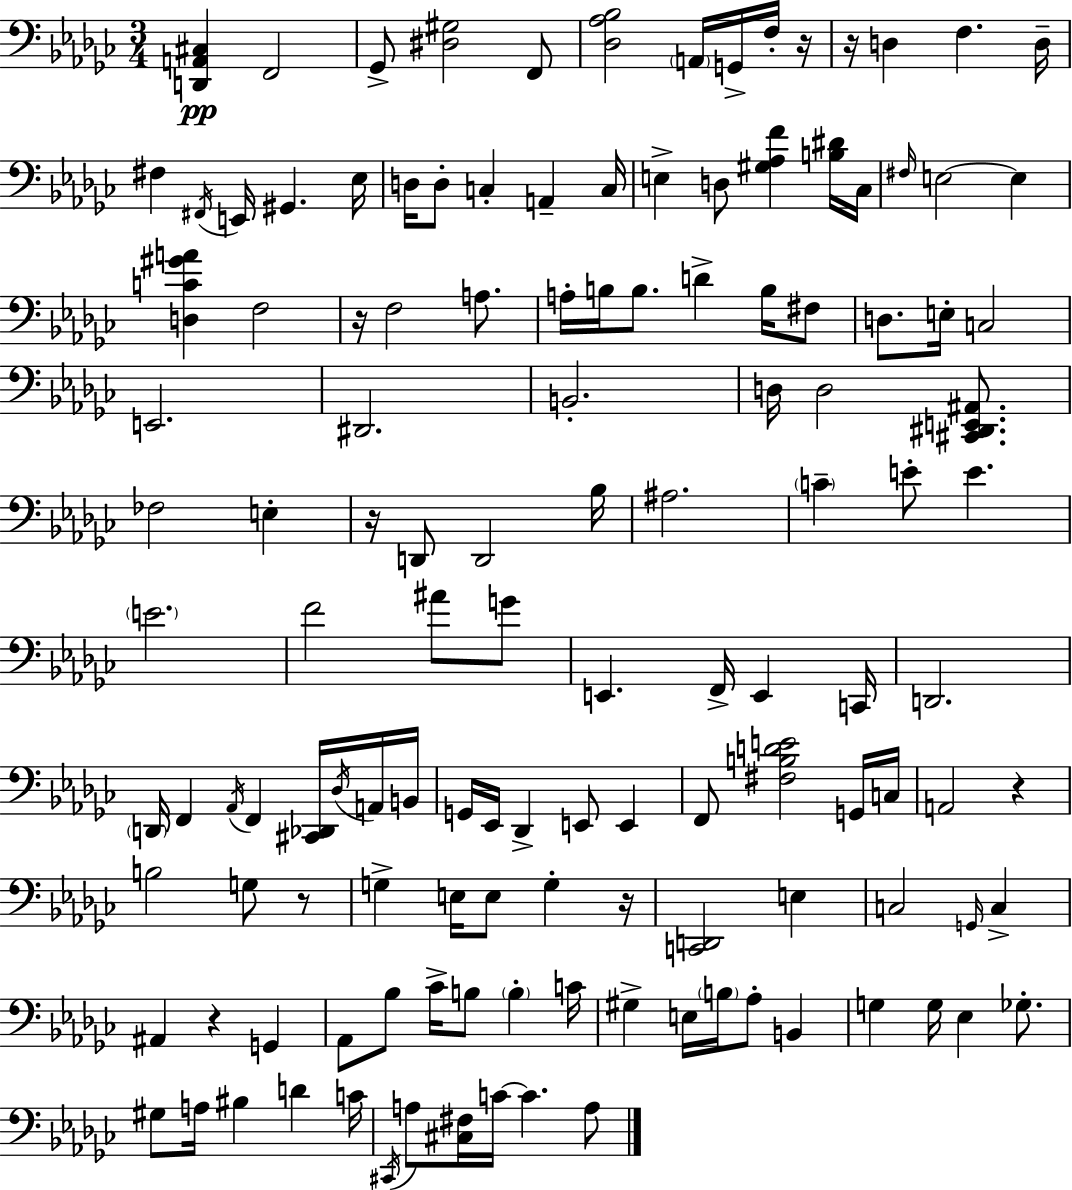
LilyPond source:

{
  \clef bass
  \numericTimeSignature
  \time 3/4
  \key ees \minor
  <d, a, cis>4\pp f,2 | ges,8-> <dis gis>2 f,8 | <des aes bes>2 \parenthesize a,16 g,16-> f16-. r16 | r16 d4 f4. d16-- | \break fis4 \acciaccatura { fis,16 } e,16 gis,4. ees16 | d16 d8-. c4-. a,4-- c16 | e4-> d8 <gis aes f'>4 <b dis'>16 ces16 | \grace { fis16 } e2~ e4 | \break <d c' gis' a'>4 f2 | r16 f2 a8. | a16-. b16 b8. d'4-> b16 fis8 | d8. e16-. c2 | \break e,2. | dis,2. | b,2.-. | d16 d2 <cis, dis, e, ais,>8. | \break fes2 e4-. | r16 d,8 d,2 bes16 | ais2. | \parenthesize c'4-- e'8-. e'4. | \break \parenthesize e'2. | f'2 ais'8 g'8 | e,4. f,16-> e,4 c,16 | d,2. | \break \parenthesize d,16 f,4 \acciaccatura { aes,16 } f,4 <cis, des,>16 \acciaccatura { des16 } a,16 b,16 | g,16 ees,16 des,4-> e,8 e,4 | f,8 <fis b d' e'>2 g,16 c16 | a,2 r4 | \break b2 g8 r8 | g4-> e16 e8 g4-. r16 | <c, d,>2 e4 | c2 \grace { g,16 } c4-> | \break ais,4 r4 g,4 | aes,8 bes8 ces'16-> b8 \parenthesize b4-. c'16 | gis4-> e16 \parenthesize b16 aes8-. b,4 | g4 g16 ees4 ges8.-. | \break gis8 a16 bis4 d'4 c'16 | \acciaccatura { cis,16 } a8 <cis fis>16 c'16~ c'4. a8 | \bar "|."
}